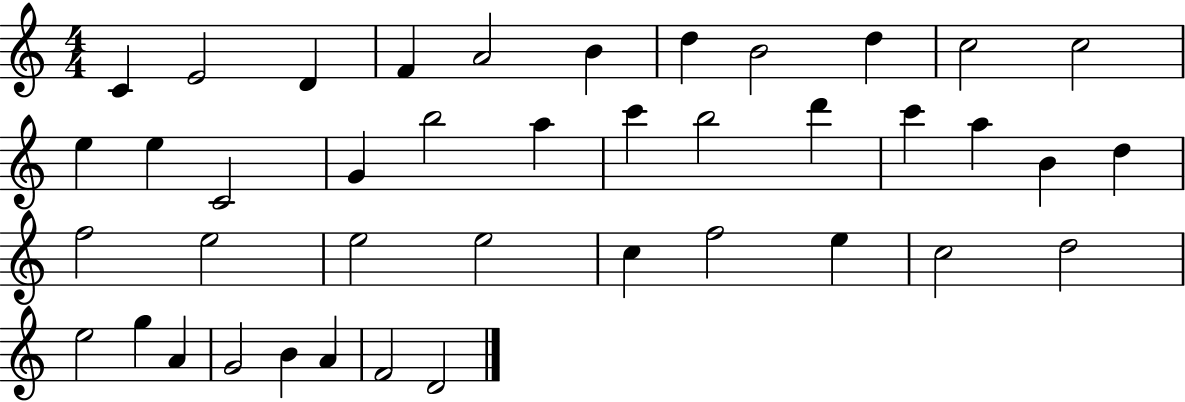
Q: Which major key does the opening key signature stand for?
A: C major